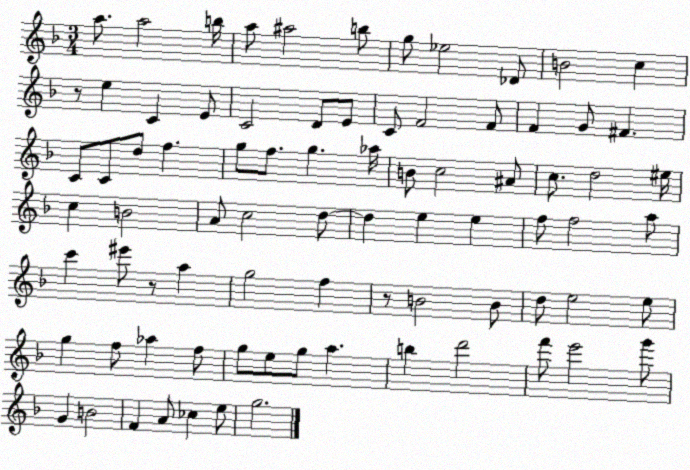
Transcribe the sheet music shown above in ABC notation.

X:1
T:
M:3/4
L:1/8
K:F
a3/2 a4 =b/2 | a ^a4 =b | g _e4 _D | =B4 c2 |
z e2 C2 E | C4 D E | C F4 F | F2 G ^F3 |
C C d f3 | g f3/2 g3 _a/2 | =B c4 ^A | c3/2 d4 ^e/2 |
c2 =B4 | A c4 d- | d2 e2 e2 | f f4 a |
c'2 ^e' z a2 | g4 f2 | z =B4 =B | d e4 e |
g2 f _a2 f | g e g a3 | =b2 d'4 | f' e'4 g' |
G2 =B4 | F2 A _c2 e | g6 |]